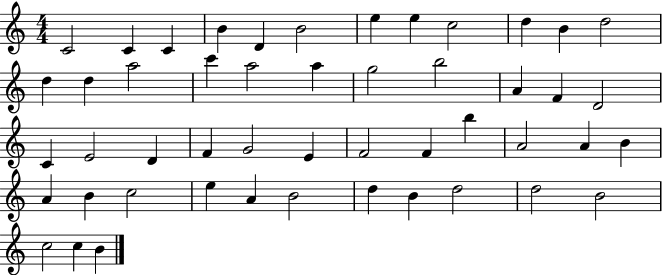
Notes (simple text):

C4/h C4/q C4/q B4/q D4/q B4/h E5/q E5/q C5/h D5/q B4/q D5/h D5/q D5/q A5/h C6/q A5/h A5/q G5/h B5/h A4/q F4/q D4/h C4/q E4/h D4/q F4/q G4/h E4/q F4/h F4/q B5/q A4/h A4/q B4/q A4/q B4/q C5/h E5/q A4/q B4/h D5/q B4/q D5/h D5/h B4/h C5/h C5/q B4/q